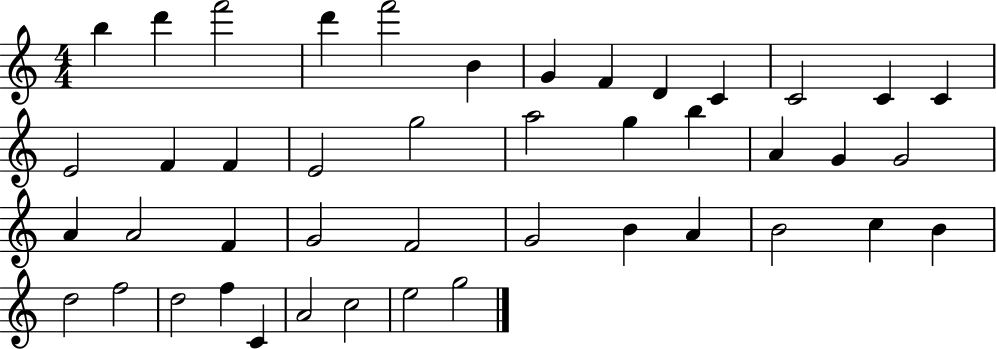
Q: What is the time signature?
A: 4/4